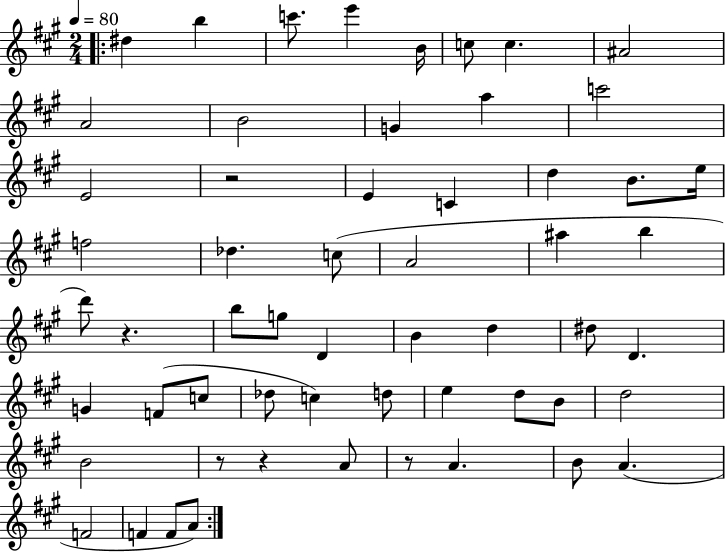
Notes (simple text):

D#5/q B5/q C6/e. E6/q B4/s C5/e C5/q. A#4/h A4/h B4/h G4/q A5/q C6/h E4/h R/h E4/q C4/q D5/q B4/e. E5/s F5/h Db5/q. C5/e A4/h A#5/q B5/q D6/e R/q. B5/e G5/e D4/q B4/q D5/q D#5/e D4/q. G4/q F4/e C5/e Db5/e C5/q D5/e E5/q D5/e B4/e D5/h B4/h R/e R/q A4/e R/e A4/q. B4/e A4/q. F4/h F4/q F4/e A4/e